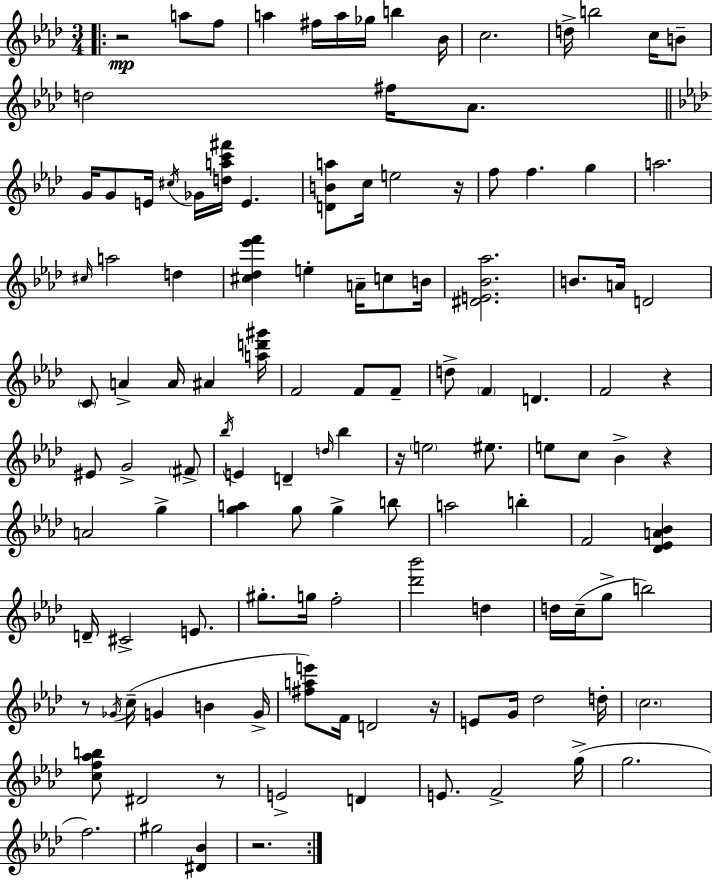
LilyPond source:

{
  \clef treble
  \numericTimeSignature
  \time 3/4
  \key f \minor
  \repeat volta 2 { \bar ".|:" r2\mp a''8 f''8 | a''4 fis''16 a''16 ges''16 b''4 bes'16 | c''2. | d''16-> b''2 c''16 b'8-- | \break d''2 fis''16 aes'8. | \bar "||" \break \key aes \major g'16 g'8 e'16 \acciaccatura { cis''16 } ges'16 <d'' a'' c''' fis'''>16 e'4. | <d' b' a''>8 c''16 e''2 r16 | f''8 f''4. g''4 | a''2. | \break \grace { cis''16 } a''2 d''4 | <cis'' des'' ees''' f'''>4 e''4-. a'16-- c''8 b'16 | <dis' e' bes' aes''>2. | b'8. a'16 d'2 | \break \parenthesize c'8 a'4-> a'16 ais'4 <a'' d''' gis'''>16 | f'2 f'8 f'8-- | d''8-> \parenthesize f'4 d'4. | f'2 r4 | \break eis'8 g'2-> \parenthesize fis'8-> | \acciaccatura { bes''16 } e'4 d'4-- \grace { d''16 } bes''4 | r16 \parenthesize e''2 eis''8. | e''8 c''8 bes'4-> r4 | \break a'2 g''4-> | <g'' a''>4 g''8 g''4-> b''8 | a''2 b''4-. | f'2 <des' ees' a' bes'>4 | \break d'16-- cis'2-> e'8. | gis''8.-. g''16 f''2-. | <des''' bes'''>2 d''4 | d''16 c''16--( g''8-> b''2) | \break r8 \acciaccatura { ges'16 }( c''16-- g'4 b'4 g'16-> | <fis'' a'' e'''>8) f'16 d'2 r16 | e'8 g'16 des''2 d''16-. | \parenthesize c''2. | \break <c'' f'' aes'' b''>8 dis'2 r8 | e'2-> d'4 | e'8. f'2-> g''16->( | g''2. | \break f''2.) | gis''2 <dis' bes'>4 | r2. | }
}